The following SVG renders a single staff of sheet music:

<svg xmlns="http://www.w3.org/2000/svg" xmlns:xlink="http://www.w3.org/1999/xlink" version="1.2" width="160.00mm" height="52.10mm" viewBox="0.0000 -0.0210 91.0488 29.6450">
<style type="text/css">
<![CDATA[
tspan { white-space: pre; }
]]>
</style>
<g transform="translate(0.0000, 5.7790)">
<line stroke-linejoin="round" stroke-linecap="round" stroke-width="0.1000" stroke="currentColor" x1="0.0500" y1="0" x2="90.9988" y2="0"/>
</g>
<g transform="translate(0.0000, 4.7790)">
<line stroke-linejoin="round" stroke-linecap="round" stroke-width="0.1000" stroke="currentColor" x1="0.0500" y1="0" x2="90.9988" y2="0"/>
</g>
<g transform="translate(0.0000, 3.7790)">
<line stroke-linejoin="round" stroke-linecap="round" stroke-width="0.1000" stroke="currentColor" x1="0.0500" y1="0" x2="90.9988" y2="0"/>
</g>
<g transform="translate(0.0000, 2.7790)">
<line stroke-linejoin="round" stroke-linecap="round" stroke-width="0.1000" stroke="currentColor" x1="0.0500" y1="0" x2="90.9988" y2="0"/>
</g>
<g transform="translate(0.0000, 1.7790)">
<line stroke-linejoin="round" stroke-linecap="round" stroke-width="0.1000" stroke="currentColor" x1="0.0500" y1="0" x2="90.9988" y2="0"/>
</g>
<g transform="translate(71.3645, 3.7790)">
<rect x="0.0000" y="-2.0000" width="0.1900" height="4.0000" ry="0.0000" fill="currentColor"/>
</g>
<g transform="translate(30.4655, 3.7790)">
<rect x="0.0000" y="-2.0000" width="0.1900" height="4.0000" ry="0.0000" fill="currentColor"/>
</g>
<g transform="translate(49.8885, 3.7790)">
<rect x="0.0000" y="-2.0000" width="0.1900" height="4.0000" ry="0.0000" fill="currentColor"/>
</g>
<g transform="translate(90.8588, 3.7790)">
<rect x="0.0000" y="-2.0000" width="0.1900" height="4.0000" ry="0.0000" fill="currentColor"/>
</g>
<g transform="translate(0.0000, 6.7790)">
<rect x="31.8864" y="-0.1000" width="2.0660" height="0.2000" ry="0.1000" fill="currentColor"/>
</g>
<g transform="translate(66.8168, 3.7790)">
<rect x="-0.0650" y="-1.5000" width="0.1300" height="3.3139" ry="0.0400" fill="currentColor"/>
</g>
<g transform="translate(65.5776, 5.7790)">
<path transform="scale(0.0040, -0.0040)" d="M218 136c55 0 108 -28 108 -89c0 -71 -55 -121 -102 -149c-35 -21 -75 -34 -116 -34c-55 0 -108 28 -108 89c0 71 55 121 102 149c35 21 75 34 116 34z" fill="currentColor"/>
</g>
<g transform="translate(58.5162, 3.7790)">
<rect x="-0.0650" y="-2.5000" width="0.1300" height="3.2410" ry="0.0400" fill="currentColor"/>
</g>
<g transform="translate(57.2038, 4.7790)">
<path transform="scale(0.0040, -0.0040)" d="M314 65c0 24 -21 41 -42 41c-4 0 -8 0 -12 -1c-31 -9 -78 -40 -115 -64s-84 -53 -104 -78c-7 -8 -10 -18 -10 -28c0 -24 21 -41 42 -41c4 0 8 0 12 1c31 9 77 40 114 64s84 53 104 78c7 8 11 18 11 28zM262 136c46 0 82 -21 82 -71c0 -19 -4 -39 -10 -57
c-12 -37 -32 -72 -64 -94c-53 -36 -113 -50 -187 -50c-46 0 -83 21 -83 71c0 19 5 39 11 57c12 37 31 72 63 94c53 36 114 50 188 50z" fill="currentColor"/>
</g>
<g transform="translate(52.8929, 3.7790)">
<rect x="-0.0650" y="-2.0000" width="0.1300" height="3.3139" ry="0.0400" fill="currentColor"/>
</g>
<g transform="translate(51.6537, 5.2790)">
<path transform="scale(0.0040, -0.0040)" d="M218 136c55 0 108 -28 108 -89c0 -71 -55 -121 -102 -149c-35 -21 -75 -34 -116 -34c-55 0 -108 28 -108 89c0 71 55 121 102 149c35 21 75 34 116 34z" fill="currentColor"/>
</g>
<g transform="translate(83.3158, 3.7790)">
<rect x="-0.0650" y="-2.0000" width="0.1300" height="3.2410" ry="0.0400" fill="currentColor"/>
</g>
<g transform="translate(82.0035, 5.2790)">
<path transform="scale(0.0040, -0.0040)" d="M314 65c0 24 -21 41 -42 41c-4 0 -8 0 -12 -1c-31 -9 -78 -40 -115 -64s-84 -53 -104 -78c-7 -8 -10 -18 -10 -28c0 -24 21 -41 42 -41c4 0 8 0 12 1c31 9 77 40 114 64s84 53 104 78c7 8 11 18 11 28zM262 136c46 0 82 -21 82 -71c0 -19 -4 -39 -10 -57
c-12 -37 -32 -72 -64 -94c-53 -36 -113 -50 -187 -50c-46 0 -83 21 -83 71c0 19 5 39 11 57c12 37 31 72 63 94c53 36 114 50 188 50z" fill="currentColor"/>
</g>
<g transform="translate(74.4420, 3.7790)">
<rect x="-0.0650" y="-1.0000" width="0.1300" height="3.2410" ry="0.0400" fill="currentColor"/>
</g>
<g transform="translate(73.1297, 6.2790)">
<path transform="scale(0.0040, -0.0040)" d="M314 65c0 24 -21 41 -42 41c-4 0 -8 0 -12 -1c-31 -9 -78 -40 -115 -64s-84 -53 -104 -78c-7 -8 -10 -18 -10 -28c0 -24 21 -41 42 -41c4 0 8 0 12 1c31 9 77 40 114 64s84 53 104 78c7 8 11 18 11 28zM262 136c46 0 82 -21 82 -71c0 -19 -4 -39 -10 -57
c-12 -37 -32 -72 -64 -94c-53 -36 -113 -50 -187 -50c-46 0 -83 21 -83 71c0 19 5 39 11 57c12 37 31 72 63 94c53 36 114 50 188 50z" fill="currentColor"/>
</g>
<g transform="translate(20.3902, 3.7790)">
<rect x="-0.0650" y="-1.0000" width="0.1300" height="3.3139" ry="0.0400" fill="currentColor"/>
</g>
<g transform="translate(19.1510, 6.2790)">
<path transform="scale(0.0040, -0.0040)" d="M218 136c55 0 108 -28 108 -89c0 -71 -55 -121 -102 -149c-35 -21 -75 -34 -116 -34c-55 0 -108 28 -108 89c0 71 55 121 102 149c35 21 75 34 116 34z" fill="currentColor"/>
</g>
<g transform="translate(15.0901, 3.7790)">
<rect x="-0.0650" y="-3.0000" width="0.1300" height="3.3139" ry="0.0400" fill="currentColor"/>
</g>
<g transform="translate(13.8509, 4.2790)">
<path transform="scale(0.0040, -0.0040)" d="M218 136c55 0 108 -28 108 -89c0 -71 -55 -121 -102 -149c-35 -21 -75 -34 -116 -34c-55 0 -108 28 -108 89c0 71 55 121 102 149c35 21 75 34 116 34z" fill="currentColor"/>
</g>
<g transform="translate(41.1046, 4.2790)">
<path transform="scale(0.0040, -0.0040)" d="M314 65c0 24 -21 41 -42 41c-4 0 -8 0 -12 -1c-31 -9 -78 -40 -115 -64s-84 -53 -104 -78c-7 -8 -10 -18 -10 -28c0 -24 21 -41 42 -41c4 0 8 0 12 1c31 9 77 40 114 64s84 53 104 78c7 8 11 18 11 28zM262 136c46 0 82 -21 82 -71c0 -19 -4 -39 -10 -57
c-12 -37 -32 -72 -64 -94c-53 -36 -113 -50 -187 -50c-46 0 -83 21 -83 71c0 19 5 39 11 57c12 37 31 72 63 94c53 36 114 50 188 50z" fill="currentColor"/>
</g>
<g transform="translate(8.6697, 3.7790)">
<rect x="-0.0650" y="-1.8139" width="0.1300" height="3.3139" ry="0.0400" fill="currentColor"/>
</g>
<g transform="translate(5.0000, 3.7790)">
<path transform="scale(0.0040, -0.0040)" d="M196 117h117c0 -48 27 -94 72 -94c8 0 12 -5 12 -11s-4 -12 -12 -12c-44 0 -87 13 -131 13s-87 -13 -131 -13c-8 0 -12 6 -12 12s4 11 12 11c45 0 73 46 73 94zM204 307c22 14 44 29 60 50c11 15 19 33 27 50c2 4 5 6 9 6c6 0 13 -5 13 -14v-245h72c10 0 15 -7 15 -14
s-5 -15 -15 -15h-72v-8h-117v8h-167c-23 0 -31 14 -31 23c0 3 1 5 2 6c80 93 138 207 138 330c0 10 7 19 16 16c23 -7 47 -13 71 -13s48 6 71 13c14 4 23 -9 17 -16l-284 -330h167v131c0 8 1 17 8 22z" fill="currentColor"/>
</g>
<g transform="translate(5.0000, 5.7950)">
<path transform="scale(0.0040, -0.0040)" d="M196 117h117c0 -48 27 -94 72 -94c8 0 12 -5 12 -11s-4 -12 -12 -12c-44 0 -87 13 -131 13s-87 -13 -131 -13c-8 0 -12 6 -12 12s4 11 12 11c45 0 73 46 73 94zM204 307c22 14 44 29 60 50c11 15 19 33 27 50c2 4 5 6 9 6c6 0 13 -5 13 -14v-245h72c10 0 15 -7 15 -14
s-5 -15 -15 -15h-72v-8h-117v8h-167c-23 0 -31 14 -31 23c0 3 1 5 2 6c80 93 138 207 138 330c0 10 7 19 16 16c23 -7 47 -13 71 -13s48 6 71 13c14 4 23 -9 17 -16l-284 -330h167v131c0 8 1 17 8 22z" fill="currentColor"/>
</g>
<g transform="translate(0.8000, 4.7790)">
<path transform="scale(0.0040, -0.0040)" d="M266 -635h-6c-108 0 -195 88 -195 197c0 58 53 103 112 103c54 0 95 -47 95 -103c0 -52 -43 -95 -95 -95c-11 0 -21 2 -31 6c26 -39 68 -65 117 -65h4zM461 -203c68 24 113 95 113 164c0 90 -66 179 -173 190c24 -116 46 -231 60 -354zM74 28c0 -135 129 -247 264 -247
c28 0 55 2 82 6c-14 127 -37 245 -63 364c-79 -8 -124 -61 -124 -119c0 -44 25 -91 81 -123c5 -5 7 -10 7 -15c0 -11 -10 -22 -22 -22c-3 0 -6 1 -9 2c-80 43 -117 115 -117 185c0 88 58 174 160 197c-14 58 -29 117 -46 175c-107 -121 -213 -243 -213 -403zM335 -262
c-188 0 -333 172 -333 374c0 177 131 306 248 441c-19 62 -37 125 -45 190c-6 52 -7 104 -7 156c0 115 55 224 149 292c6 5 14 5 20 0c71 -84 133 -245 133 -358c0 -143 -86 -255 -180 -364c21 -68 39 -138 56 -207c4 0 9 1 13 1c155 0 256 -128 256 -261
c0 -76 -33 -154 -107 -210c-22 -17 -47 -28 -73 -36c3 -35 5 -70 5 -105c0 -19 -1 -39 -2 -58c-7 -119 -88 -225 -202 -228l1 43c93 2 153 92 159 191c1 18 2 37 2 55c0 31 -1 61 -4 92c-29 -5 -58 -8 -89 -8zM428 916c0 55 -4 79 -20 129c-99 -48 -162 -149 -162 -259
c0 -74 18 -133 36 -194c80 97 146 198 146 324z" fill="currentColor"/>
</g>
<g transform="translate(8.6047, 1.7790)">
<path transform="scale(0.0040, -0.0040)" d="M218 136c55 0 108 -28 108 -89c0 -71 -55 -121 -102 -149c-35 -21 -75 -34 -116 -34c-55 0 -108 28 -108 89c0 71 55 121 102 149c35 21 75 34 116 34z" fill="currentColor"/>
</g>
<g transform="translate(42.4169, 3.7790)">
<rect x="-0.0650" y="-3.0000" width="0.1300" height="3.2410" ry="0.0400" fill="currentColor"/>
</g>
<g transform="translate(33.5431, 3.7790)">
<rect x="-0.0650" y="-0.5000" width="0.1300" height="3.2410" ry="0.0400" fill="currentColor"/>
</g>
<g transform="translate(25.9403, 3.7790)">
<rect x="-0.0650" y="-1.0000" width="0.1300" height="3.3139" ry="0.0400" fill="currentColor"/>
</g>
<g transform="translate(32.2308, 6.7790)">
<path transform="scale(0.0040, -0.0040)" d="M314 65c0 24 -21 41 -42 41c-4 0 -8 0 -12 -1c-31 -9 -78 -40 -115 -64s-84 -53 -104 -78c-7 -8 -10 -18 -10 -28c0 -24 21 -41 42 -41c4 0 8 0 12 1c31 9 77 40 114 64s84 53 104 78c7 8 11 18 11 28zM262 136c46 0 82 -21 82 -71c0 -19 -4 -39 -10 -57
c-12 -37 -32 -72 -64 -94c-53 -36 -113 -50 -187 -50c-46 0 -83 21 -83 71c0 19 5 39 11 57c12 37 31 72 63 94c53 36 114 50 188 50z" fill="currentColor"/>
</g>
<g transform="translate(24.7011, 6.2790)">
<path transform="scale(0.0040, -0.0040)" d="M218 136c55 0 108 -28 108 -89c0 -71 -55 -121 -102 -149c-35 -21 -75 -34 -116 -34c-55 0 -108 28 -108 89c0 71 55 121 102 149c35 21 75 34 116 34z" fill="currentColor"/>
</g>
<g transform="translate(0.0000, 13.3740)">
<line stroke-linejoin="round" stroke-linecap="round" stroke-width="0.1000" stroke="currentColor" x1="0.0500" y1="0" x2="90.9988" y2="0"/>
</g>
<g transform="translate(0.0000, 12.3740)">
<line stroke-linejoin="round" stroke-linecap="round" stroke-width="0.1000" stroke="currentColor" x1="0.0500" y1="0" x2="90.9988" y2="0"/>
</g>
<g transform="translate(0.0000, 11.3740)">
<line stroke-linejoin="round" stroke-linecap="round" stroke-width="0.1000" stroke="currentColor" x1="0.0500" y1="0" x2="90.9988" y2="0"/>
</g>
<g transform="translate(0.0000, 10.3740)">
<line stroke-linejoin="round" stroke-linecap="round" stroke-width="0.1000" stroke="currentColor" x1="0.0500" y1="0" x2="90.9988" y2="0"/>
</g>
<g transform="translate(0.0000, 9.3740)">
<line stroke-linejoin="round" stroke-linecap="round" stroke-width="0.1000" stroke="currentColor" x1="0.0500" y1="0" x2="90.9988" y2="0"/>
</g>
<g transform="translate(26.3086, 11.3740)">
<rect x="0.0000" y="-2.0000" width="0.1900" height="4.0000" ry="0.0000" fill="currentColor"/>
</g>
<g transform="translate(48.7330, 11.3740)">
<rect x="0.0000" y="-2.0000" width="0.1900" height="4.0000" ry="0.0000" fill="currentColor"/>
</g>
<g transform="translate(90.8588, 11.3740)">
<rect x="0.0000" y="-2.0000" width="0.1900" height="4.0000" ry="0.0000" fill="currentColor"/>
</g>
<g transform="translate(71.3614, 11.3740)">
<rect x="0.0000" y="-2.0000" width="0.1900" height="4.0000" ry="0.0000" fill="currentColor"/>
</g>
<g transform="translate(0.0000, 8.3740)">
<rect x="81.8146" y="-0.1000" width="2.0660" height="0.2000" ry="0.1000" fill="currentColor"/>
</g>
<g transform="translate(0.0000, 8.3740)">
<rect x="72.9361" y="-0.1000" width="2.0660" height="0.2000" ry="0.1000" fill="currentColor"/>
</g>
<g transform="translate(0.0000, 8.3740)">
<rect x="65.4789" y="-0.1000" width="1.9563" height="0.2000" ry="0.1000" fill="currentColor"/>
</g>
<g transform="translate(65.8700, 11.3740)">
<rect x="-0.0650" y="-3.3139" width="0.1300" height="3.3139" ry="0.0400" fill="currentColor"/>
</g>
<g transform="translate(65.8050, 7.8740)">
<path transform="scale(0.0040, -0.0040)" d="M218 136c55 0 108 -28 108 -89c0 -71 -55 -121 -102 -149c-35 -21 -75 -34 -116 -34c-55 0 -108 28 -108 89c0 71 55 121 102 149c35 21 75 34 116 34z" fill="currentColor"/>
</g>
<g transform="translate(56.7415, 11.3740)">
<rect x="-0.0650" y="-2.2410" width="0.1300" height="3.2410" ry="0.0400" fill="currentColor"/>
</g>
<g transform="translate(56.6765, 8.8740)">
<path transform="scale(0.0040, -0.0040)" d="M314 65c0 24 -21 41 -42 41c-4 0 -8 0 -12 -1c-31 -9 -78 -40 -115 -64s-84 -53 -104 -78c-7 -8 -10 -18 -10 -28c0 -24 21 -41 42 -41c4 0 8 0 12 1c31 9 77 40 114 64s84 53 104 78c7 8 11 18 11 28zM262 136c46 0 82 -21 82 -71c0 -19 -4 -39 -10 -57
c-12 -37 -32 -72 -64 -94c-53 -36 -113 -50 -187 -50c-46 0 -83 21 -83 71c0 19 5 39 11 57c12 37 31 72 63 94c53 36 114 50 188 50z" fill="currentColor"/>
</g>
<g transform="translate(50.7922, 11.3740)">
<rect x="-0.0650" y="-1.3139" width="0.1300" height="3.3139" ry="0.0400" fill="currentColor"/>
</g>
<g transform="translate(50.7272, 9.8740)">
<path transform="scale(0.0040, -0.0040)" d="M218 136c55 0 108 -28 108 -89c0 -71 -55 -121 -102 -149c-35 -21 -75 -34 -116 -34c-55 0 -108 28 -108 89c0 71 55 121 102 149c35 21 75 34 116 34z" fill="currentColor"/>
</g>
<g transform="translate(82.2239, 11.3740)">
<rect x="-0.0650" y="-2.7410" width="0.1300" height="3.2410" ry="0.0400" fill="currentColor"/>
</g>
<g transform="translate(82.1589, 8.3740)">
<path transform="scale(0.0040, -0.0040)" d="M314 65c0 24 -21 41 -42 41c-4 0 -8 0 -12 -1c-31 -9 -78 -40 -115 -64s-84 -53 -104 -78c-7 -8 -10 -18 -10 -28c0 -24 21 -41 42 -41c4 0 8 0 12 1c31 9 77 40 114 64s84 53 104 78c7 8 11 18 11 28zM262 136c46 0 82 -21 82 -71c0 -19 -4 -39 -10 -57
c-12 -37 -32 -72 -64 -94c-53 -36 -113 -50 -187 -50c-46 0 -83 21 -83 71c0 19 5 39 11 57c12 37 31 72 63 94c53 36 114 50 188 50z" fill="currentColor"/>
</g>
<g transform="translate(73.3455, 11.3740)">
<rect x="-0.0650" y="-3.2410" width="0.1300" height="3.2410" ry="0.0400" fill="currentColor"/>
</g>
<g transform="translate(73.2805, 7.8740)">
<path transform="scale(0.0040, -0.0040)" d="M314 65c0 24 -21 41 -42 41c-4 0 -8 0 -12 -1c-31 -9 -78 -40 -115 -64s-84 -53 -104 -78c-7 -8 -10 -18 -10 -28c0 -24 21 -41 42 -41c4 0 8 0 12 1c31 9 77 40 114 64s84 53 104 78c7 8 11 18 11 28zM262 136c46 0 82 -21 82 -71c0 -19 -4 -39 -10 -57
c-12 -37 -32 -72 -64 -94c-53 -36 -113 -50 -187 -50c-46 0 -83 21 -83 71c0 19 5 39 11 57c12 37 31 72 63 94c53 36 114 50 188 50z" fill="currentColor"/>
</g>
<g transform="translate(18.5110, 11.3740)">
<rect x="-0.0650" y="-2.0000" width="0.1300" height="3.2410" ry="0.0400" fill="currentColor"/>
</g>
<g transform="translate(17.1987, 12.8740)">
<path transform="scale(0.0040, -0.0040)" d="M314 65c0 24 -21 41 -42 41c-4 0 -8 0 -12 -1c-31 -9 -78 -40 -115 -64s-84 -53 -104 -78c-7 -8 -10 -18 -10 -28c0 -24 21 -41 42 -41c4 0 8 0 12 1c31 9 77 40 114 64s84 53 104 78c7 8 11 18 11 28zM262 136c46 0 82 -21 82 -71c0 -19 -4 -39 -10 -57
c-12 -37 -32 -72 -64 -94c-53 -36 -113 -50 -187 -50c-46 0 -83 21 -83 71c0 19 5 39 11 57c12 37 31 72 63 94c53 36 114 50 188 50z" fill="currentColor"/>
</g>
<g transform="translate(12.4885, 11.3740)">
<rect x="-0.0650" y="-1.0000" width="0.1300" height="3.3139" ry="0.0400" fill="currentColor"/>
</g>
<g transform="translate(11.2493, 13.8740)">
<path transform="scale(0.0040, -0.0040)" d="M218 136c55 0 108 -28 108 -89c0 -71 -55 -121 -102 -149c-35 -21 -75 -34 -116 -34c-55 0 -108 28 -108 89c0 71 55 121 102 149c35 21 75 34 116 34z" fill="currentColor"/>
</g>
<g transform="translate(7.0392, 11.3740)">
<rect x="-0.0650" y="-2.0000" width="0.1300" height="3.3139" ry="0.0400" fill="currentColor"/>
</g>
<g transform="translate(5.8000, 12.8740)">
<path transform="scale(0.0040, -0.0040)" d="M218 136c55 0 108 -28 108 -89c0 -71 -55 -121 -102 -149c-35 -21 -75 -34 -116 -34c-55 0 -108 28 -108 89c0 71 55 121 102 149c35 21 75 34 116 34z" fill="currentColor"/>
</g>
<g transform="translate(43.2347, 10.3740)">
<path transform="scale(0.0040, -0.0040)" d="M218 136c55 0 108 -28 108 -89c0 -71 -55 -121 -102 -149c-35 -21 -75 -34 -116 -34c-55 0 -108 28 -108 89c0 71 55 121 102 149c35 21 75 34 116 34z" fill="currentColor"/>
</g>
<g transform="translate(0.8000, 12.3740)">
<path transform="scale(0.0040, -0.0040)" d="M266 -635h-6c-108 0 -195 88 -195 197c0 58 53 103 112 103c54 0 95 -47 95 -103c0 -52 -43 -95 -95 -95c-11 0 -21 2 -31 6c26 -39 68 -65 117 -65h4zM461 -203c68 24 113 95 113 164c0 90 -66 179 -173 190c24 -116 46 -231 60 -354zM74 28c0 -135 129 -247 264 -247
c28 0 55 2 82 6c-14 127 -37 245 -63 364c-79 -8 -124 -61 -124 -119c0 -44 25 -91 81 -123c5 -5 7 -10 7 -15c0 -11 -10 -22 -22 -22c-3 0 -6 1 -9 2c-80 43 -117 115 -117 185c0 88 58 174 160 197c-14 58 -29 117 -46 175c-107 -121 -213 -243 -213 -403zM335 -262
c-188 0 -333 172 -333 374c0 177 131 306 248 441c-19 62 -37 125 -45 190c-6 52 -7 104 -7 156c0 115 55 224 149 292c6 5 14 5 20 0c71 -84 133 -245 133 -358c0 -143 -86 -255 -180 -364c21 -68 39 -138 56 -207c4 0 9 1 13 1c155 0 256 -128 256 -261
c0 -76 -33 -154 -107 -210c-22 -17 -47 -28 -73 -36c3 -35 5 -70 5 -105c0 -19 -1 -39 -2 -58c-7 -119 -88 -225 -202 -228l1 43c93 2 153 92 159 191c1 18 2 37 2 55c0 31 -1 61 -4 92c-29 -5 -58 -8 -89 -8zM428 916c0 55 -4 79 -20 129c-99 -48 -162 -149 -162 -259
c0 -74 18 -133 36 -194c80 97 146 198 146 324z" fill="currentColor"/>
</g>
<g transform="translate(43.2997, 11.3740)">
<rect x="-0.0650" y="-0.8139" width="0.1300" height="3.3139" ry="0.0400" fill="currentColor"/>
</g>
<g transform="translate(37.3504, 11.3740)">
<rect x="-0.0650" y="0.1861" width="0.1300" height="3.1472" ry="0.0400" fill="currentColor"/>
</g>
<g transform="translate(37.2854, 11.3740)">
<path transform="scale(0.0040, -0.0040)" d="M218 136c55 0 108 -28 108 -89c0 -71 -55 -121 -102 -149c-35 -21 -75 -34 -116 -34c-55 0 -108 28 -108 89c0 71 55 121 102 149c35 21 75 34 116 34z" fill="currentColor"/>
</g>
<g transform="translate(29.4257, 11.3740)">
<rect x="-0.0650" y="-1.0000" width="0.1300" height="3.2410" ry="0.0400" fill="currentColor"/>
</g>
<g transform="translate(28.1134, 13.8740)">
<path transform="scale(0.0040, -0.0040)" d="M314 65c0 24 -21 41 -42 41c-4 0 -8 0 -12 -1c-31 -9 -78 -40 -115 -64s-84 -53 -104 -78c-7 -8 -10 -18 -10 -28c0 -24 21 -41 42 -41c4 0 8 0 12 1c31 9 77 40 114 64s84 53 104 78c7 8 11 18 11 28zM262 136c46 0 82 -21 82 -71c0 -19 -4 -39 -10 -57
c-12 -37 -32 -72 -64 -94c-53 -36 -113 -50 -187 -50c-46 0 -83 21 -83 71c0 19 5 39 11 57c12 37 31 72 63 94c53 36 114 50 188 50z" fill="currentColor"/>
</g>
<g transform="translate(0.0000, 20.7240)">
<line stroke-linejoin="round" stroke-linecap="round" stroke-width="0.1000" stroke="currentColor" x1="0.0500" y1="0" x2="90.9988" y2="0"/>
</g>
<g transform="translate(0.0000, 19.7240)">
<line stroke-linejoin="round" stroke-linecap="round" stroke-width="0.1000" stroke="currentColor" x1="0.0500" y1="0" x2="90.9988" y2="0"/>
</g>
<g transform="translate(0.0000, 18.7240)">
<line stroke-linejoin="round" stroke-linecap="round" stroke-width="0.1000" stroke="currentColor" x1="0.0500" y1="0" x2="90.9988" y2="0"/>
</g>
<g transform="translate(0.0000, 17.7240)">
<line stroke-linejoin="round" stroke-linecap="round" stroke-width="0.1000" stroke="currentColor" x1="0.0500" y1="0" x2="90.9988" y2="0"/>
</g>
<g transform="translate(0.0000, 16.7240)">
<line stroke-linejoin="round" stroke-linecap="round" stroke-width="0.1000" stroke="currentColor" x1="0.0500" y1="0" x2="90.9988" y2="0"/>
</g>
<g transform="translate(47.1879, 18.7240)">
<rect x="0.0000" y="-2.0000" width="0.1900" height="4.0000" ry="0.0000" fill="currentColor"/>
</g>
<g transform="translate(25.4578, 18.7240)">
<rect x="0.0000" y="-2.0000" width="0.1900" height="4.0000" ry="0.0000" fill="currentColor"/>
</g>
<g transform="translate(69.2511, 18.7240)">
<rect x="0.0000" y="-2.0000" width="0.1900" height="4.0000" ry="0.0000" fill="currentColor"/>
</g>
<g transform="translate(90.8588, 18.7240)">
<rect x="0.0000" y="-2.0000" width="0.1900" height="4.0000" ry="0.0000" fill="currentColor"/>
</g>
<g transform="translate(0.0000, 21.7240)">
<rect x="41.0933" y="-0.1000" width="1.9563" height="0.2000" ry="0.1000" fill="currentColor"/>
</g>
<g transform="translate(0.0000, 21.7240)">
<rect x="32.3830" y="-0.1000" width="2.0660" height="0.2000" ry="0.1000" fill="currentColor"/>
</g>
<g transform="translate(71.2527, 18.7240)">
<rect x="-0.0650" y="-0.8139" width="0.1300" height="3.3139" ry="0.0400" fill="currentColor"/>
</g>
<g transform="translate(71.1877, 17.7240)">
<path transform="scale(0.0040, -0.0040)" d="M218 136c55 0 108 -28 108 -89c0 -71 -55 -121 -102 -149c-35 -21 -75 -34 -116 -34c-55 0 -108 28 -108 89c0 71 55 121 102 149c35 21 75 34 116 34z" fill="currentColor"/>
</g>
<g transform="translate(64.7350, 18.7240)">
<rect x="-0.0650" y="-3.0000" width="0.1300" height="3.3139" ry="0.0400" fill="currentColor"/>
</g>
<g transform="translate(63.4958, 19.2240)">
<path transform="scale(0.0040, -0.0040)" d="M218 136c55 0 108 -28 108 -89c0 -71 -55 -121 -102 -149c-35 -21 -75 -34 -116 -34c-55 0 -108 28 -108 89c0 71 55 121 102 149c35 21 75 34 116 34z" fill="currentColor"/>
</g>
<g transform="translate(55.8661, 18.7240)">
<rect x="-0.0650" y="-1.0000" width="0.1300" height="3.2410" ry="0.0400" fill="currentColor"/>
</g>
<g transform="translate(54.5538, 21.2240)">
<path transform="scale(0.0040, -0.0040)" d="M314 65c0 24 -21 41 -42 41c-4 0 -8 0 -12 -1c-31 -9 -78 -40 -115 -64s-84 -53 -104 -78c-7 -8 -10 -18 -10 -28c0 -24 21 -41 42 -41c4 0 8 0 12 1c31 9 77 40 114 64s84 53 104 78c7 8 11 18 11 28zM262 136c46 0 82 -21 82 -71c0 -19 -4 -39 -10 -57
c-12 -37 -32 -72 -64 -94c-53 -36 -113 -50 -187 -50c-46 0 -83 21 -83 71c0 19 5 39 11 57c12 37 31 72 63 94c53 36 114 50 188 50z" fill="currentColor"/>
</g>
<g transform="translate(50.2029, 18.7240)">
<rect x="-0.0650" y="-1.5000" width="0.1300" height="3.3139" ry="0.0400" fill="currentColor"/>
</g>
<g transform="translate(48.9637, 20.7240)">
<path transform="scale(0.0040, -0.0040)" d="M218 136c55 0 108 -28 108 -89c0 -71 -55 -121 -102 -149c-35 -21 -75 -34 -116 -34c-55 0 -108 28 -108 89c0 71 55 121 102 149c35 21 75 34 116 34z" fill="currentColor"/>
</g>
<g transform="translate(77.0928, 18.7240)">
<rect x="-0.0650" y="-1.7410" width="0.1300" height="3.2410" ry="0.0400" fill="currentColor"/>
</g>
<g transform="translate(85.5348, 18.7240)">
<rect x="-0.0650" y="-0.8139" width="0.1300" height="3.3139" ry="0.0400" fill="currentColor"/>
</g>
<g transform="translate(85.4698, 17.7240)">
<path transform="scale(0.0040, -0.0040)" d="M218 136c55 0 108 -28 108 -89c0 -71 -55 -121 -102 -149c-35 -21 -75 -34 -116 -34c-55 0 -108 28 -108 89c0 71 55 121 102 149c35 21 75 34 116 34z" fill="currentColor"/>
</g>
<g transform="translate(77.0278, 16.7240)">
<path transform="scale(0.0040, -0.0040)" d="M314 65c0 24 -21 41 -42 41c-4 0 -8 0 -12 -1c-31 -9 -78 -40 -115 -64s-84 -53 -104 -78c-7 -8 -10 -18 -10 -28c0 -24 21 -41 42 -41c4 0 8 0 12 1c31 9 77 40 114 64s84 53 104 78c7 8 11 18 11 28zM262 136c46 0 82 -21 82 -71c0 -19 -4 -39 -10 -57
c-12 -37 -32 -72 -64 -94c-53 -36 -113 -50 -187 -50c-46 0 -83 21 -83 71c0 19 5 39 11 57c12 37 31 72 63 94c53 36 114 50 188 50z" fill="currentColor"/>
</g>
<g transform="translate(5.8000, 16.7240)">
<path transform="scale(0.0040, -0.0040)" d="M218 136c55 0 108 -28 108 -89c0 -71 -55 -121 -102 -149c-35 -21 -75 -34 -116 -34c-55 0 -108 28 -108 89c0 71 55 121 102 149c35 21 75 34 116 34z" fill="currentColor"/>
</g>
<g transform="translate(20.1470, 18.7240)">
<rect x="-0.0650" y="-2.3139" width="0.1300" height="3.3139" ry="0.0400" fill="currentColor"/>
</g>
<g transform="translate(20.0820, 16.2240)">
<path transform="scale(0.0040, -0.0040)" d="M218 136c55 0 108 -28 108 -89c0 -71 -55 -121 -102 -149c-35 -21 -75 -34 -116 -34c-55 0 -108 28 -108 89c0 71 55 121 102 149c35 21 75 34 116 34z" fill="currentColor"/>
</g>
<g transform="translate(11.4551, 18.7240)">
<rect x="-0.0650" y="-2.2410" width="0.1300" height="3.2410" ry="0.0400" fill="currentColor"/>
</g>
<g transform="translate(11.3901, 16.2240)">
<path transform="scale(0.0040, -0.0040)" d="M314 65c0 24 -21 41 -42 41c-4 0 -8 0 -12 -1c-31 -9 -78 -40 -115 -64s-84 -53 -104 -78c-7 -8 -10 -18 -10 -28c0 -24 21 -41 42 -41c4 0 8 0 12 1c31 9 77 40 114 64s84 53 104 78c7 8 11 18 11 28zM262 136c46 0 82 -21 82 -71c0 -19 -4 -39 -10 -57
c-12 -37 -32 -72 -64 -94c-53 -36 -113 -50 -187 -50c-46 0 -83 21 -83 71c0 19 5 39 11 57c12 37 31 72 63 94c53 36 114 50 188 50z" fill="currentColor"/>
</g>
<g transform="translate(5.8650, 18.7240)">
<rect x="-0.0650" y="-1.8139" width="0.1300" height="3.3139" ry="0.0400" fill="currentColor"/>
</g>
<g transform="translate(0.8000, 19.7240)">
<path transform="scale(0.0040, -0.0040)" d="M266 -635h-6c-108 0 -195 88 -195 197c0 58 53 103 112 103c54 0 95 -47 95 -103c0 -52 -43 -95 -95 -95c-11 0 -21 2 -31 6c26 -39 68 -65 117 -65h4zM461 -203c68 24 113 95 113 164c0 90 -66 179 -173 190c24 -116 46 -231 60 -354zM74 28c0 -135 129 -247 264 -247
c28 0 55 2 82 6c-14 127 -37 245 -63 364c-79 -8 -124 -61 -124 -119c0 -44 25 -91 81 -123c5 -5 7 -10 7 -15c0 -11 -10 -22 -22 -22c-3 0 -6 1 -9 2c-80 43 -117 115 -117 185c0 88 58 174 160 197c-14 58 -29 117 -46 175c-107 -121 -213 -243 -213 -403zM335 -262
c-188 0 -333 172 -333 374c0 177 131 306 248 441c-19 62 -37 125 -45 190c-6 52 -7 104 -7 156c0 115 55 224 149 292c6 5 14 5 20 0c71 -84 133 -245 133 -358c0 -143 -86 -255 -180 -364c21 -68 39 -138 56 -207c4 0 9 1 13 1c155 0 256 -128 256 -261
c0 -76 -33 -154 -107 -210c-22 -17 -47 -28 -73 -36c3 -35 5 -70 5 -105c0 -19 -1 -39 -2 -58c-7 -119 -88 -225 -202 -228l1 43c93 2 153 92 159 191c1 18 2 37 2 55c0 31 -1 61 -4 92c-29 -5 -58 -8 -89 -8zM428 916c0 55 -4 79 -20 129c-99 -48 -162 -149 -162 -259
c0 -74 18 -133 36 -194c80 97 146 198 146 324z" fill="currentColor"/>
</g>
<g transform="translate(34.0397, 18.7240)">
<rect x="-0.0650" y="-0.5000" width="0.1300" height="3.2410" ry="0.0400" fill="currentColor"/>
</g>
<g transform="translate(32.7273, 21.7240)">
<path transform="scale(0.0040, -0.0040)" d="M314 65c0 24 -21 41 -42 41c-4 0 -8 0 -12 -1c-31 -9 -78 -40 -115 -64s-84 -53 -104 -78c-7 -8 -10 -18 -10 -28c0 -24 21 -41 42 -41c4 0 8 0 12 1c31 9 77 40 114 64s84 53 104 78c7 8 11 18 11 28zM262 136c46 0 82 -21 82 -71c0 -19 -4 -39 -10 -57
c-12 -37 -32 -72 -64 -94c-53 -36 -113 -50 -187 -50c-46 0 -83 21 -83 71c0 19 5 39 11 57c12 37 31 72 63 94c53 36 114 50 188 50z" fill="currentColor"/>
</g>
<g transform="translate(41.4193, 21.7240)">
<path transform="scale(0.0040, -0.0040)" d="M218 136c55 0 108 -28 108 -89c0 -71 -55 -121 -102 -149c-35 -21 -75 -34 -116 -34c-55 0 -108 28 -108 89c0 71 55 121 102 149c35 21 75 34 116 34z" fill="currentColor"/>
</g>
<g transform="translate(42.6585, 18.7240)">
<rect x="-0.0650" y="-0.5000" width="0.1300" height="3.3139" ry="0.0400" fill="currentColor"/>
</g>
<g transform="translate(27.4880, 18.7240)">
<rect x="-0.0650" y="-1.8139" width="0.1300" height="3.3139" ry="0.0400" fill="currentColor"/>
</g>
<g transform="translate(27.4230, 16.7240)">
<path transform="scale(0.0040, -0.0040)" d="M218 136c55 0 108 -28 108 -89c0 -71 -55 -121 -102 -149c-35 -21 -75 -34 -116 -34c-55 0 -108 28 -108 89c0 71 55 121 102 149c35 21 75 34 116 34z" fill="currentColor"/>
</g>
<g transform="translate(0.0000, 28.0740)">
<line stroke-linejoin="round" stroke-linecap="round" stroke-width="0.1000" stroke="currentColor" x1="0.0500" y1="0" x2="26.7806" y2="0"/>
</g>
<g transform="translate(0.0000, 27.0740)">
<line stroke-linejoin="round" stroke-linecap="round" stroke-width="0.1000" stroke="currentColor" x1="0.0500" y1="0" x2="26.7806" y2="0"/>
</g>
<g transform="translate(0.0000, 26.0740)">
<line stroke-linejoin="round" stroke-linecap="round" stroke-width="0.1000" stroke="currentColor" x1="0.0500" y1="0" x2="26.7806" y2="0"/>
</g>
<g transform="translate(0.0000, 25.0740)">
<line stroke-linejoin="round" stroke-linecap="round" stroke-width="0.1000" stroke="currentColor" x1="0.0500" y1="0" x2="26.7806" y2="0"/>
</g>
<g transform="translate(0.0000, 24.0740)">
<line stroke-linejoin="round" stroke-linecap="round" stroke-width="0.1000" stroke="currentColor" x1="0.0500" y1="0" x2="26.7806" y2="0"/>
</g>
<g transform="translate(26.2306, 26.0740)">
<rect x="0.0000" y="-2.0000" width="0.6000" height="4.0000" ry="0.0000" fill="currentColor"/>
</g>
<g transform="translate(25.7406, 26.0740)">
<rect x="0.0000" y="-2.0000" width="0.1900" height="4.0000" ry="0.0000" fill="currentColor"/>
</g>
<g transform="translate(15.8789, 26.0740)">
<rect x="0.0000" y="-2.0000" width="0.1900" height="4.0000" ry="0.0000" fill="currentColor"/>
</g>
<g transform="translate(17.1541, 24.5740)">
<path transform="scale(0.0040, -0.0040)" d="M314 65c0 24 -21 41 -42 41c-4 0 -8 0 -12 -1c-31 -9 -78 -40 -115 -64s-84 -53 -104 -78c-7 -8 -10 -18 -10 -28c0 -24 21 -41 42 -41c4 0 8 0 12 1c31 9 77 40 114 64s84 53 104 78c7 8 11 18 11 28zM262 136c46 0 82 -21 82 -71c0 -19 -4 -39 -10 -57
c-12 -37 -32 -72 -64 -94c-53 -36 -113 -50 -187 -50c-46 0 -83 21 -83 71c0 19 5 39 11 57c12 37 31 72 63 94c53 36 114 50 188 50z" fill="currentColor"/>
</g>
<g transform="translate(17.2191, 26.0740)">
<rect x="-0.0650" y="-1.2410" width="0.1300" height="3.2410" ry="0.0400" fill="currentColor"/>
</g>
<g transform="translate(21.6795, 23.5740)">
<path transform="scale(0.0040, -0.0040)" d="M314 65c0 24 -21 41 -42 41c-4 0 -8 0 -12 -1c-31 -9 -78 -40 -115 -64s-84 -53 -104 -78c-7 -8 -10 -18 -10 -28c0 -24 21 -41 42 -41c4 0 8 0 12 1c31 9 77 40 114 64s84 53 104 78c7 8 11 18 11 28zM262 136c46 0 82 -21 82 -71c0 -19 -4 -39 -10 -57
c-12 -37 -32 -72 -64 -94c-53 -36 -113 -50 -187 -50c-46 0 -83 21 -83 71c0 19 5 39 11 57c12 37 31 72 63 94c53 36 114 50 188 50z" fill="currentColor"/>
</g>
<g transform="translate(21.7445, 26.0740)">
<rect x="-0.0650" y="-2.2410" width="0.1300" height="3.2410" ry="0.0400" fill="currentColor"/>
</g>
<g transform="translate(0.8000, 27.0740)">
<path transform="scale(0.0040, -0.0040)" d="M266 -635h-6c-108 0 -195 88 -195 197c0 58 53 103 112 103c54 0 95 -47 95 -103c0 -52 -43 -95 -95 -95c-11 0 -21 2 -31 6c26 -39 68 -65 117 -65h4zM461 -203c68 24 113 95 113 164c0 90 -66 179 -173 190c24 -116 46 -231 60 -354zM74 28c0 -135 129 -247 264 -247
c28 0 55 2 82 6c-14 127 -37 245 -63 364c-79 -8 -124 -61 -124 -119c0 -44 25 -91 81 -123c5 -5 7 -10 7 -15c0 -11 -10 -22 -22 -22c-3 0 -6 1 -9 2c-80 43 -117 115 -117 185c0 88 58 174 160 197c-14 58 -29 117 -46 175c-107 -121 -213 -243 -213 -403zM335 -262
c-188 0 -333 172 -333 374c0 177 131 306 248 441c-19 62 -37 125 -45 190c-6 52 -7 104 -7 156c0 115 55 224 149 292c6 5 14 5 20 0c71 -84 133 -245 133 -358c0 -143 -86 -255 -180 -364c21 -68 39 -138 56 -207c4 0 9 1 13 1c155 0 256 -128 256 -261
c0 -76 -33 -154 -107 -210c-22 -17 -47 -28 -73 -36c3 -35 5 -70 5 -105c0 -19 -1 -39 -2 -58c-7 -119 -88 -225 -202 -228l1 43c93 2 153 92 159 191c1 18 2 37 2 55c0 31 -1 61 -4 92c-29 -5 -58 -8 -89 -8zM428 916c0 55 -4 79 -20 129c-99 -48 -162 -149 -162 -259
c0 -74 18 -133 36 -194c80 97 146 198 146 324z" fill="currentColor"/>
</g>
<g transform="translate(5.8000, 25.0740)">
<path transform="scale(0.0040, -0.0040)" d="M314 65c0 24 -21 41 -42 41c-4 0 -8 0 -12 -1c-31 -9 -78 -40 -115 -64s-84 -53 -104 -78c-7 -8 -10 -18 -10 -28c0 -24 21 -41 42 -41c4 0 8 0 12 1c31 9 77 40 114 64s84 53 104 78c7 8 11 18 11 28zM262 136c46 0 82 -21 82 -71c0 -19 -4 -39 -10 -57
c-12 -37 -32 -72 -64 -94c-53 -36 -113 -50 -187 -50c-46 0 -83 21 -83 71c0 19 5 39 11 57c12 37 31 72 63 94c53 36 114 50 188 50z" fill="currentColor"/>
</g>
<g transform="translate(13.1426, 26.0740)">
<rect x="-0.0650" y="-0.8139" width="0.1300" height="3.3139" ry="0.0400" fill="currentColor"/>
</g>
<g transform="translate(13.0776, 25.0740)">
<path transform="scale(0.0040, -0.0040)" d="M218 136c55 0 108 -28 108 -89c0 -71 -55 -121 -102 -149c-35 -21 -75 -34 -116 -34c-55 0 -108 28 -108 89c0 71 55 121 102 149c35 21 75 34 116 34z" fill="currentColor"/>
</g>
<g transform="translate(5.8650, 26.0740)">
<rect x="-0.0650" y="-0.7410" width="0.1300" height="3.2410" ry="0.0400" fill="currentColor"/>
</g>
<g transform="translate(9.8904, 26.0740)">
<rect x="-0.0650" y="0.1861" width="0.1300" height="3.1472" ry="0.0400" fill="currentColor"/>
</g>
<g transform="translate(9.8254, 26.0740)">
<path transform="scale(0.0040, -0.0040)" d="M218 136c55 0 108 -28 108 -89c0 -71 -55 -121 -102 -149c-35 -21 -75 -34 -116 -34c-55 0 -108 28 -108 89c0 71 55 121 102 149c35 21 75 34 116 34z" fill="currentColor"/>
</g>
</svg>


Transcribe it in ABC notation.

X:1
T:
M:4/4
L:1/8
K:C
f2 A2 D2 D2 | C4 A4 | F2 G4 E2 | D4 F4 |
F2 D2 F4 | D4 B2 d2 | e2 g4 b2 | b4 a4 |
f2 g4 g2 | f2 C4 C2 | E2 D4 A2 | d2 f4 d2 |
d4 B2 d2 | e4 g4 |]